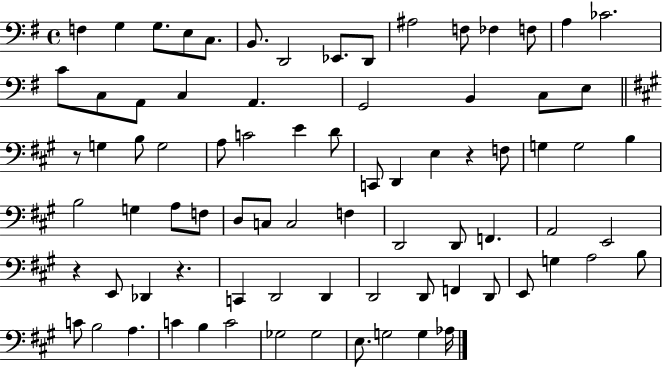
F3/q G3/q G3/e. E3/e C3/e. B2/e. D2/h Eb2/e. D2/e A#3/h F3/e Fb3/q F3/e A3/q Cb4/h. C4/e C3/e A2/e C3/q A2/q. G2/h B2/q C3/e E3/e R/e G3/q B3/e G3/h A3/e C4/h E4/q D4/e C2/e D2/q E3/q R/q F3/e G3/q G3/h B3/q B3/h G3/q A3/e F3/e D3/e C3/e C3/h F3/q D2/h D2/e F2/q. A2/h E2/h R/q E2/e Db2/q R/q. C2/q D2/h D2/q D2/h D2/e F2/q D2/e E2/e G3/q A3/h B3/e C4/e B3/h A3/q. C4/q B3/q C4/h Gb3/h Gb3/h E3/e. G3/h G3/q Ab3/s